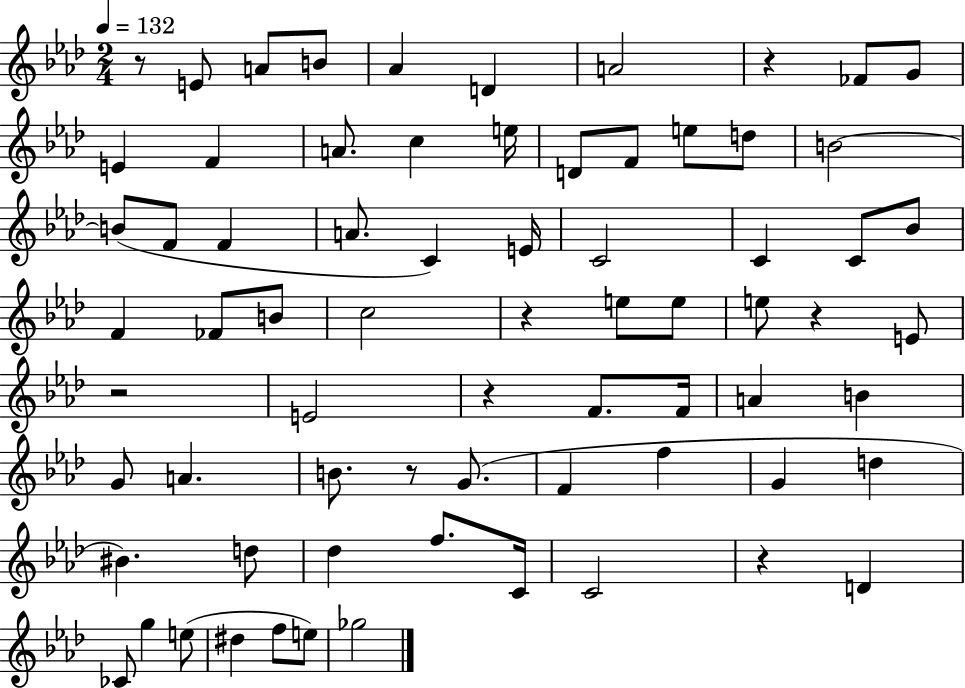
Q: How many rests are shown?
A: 8